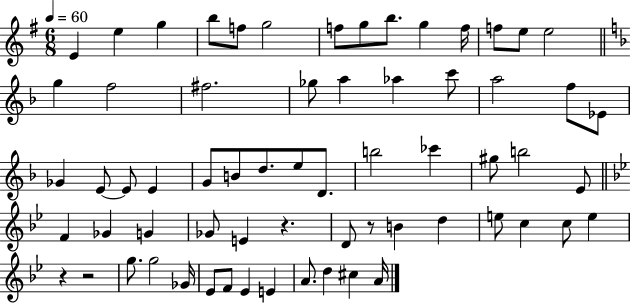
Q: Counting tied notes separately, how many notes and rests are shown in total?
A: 65